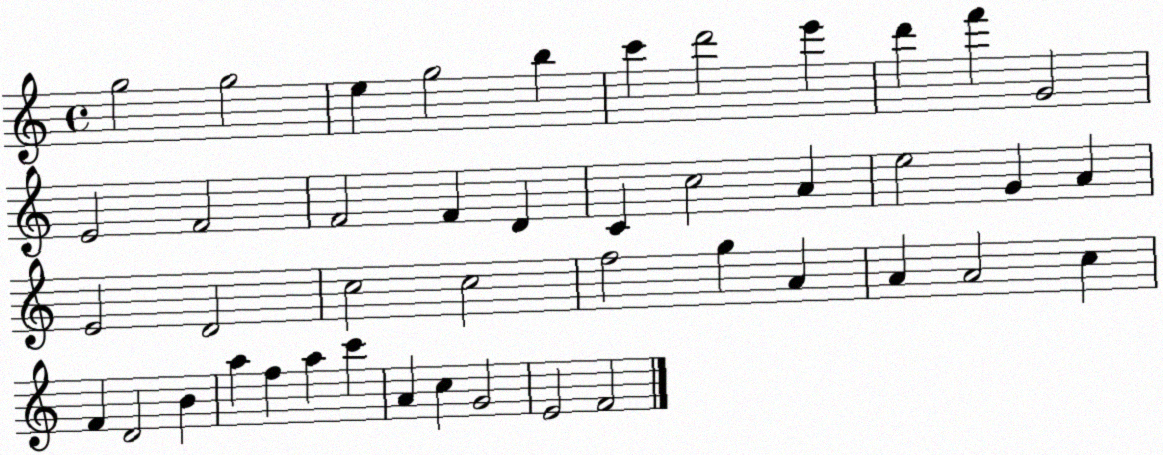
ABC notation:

X:1
T:
M:C
L:1/8
K:C
g4 g4 | e2 g4 b2 | c'2 d'4 e'2 | d'2 f'2 G4 |
E4 F4 | F4 F2 D2 | C2 c4 A2 | e4 G2 A2 |
E4 D4 | c4 c4 | f4 g2 A2 | A2 A4 c2 |
F2 D4 B2 | a2 f2 a2 c'2 | A2 c2 G4 | E4 F4 |]